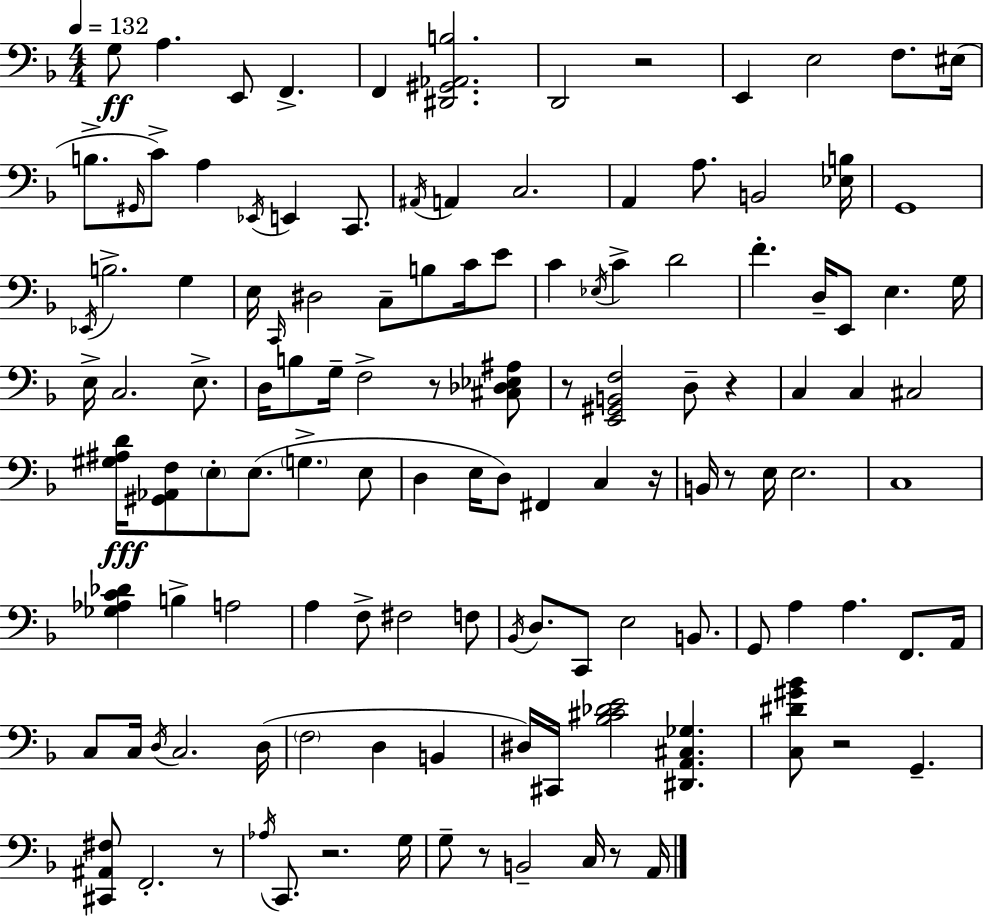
G3/e A3/q. E2/e F2/q. F2/q [D#2,G#2,Ab2,B3]/h. D2/h R/h E2/q E3/h F3/e. E#3/s B3/e. {G#2/s} C4/e A3/q {Eb2/s} E2/q C2/e. {A#2/s} A2/q C3/h. A2/q A3/e. B2/h [Eb3,B3]/s G2/w {Eb2/s} B3/h. G3/q E3/s {C2/s} D#3/h C3/e B3/e C4/s E4/e C4/q {Eb3/s} C4/q D4/h F4/q. D3/s E2/e E3/q. G3/s E3/s C3/h. E3/e. D3/s B3/e G3/s F3/h R/e [C#3,Db3,Eb3,A#3]/e R/e [E2,G#2,B2,F3]/h D3/e R/q C3/q C3/q C#3/h [G#3,A#3,D4]/s [G#2,Ab2,F3]/e E3/e E3/e. G3/q. E3/e D3/q E3/s D3/e F#2/q C3/q R/s B2/s R/e E3/s E3/h. C3/w [Gb3,Ab3,C4,Db4]/q B3/q A3/h A3/q F3/e F#3/h F3/e {Bb2/s} D3/e. C2/e E3/h B2/e. G2/e A3/q A3/q. F2/e. A2/s C3/e C3/s {D3/s} C3/h. D3/s F3/h D3/q B2/q D#3/s C#2/s [Bb3,C#4,Db4,E4]/h [D#2,A2,C#3,Gb3]/q. [C3,D#4,G#4,Bb4]/e R/h G2/q. [C#2,A#2,F#3]/e F2/h. R/e {Ab3/s} C2/e. R/h. G3/s G3/e R/e B2/h C3/s R/e A2/s